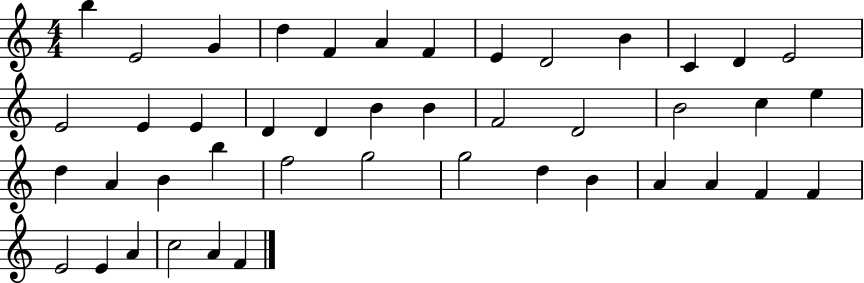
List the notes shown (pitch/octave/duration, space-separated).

B5/q E4/h G4/q D5/q F4/q A4/q F4/q E4/q D4/h B4/q C4/q D4/q E4/h E4/h E4/q E4/q D4/q D4/q B4/q B4/q F4/h D4/h B4/h C5/q E5/q D5/q A4/q B4/q B5/q F5/h G5/h G5/h D5/q B4/q A4/q A4/q F4/q F4/q E4/h E4/q A4/q C5/h A4/q F4/q